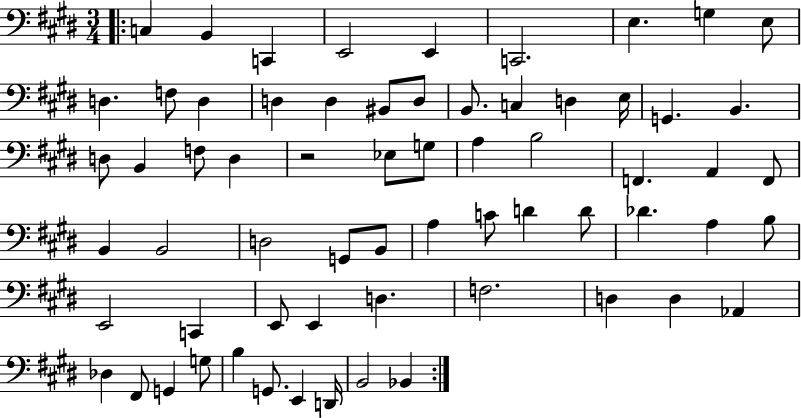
X:1
T:
M:3/4
L:1/8
K:E clef=bass
|: =C,2 B,,2 =C,,2 | E,,4 E,,2 | =C,,6 | E,3 =G,2 E, |
=D,3 =F, =D,2 | =D,2 =D,2 ^B,, =D, | B,,3/2 =C,2 =D,2 E,/2 | =G,,3 B,,3 |
=D, B,,2 =F, =D,2 | z4 _E, =G, | A,2 B,4 | =F,,3 A,,2 =F,, |
B,,2 B,,4 | =D,4 =G,, B,, | A,2 =C =D2 =D | _D3 A,2 B, |
E,,4 =C,,2 | E,, E,,2 =D,3 | =F,6 | =D,2 =D,2 _A,,2 |
_D,2 F,, =G,,2 =G, | B,2 =G,,3/2 E,,2 =D,,/2 | B,,4 _B,,2 :|